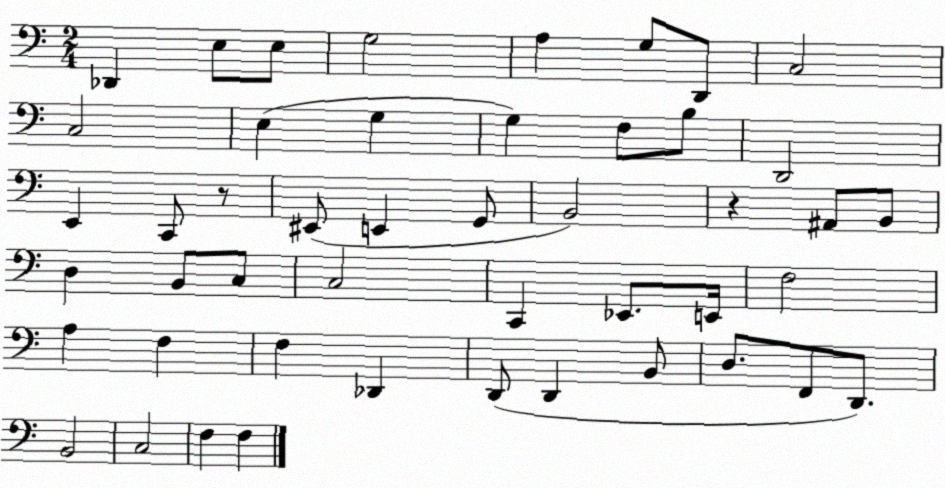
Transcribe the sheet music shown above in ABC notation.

X:1
T:
M:2/4
L:1/8
K:C clef=bass
_D,,2 E, E, | G,4 | A,2 G, D,, | C,4 |
C,4 | (E,2 G,2 | G,2) F, B, | D,,4 |
E,,2 C,, z | (^E,, =E,,2 G,, | B,,4) | z2 ^A,, B,, |
D,2 B,, C, | C,4 | C,,2 _E,,3/2 =E,,/2 | F,4 |
A,2 F,2 | F,2 _D,,2 | (D,, D,,2 B,, | D,3/2 F,, D,,3/2) |
B,,4 | C,4 | F,2 F,2 |]